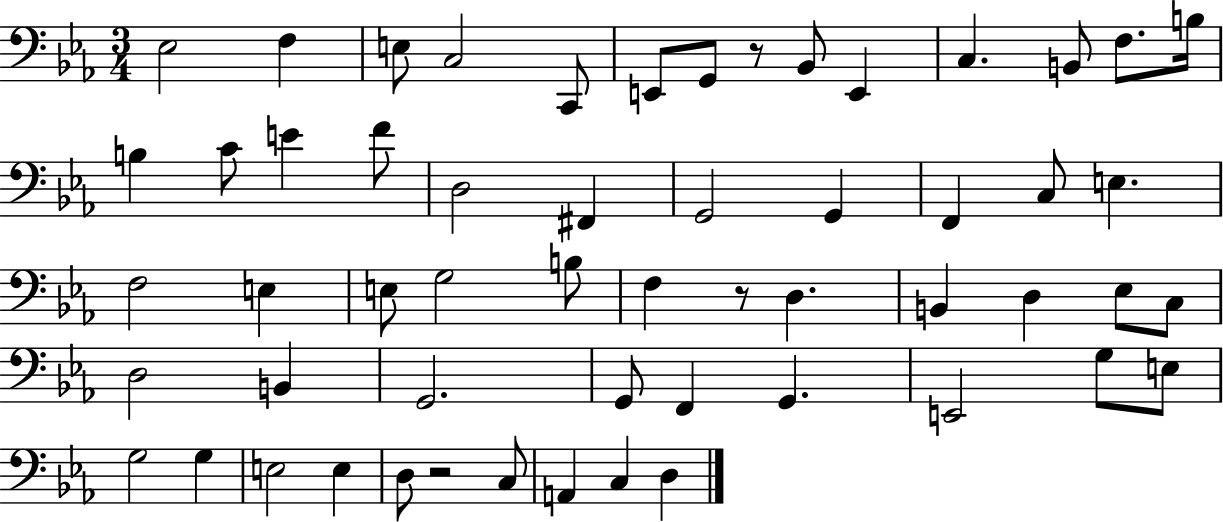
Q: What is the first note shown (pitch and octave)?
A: Eb3